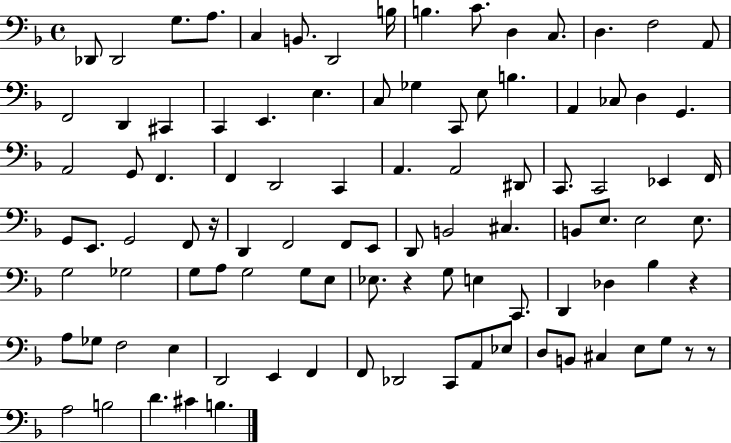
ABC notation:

X:1
T:
M:C
L:1/8
K:F clef=bass
_D,, _D,,4 G,3/2 A,3/2 | C,2 =B,,3/2 D,,4 =B,/2 | =B,3 C3/2 D,2 C,3/2 | D,3 F,4 A,, |
F,,4 D,,2 ^C,,2 | C,,2 E,,3 E,3 | C, _G,2 C,, E, =B,3 | A,,2 _C, D,2 G,,3 |
A,,4 G,, F,,3 | F,,2 D,,4 C,,2 | A,,3 A,,4 ^D,, | C,,3/2 C,,4 _E,,2 F,,/2 |
G,, E,,3/2 G,,4 F,, z/2 | D,,2 F,,4 F,, E,, | D,, =B,,4 ^C,3 | =B,, E,3/2 E,4 E,3/2 |
G,4 _G,4 | G, A, G,4 G, E, | _E,3/2 z2 G, =E,2 C,,3/2 | D,,2 _D,2 B,2 z2 |
A, _G, F,4 E,2 | D,,4 E,,2 F,,2 | F,, _D,,4 C,, A,, _E, | D, =B,, ^C,2 E, G, z z |
A,4 =B,4 | D3 ^C2 =B,3 |]